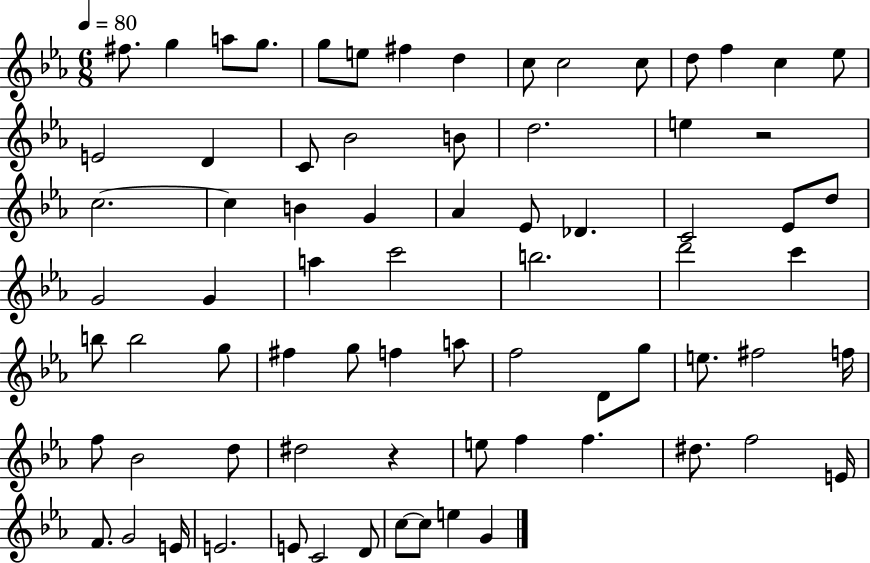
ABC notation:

X:1
T:
M:6/8
L:1/8
Q:1/4=80
K:Eb
^f3/2 g2 =a g3/2 | g =e ^f2 d2 | c c4 c | d f2 c2 e |
=E4 D2 | C B4 =B | d6 | =e2 z4 |
c6- | c2 =B2 G2 | A2 E _D3 | C4 E d |
G4 G2 | =a2 c'4 | =b6 | d'4 c'2 |
=b =b4 g | ^f2 g =f2 =a | f4 D g | =e3/2 ^f4 =f/2 |
f B4 d | ^d4 z2 | =e f2 f3 | ^d3/2 f4 =E/2 |
F3/2 G4 =E/2 | =E6 | =E C4 D | c- c =e2 G2 |]